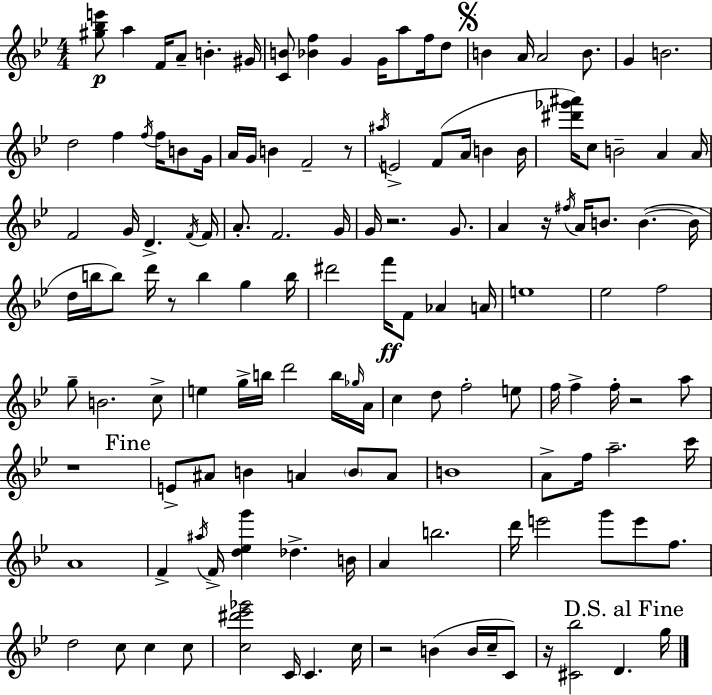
X:1
T:
M:4/4
L:1/8
K:Gm
!p![^gb=e'] a2 F/2 !tenuto!A .=B3 ^G/2 | [C=B] [_Bf]2 G2 G/2 a f/2 d !segno!| =B2 A/2 A4 =B3/2 | G2 =B6 |
d4 f2 {/f/2} f/2 =B G/2 | A/2 G/2 =B2 !tenuto!F4 z | {/^a/2} !accent!=E4 (F =A/2 =B2 =B/2 | [^d'_g'^a']/2) c !tenuto!=B4 =A2 =A/2 |
F4 G/2 !accent!D3 {/F/2} F/2 | .A3/2 F6 G/2 | G/2 z6 G3/2 | A2 z/2 {/^f/2} A/2 =B3/2 (=B3- =B/2 |
d/2 =b/2 =b) d'/2 z =b2 g2 =b/2 | ^d'4 !ff!f'/2 F _A2 =A/2 | =e8 | e4 f4 |
!tenuto!g =B6 !accent!c | =e2 !accent!g/2 =b/2 d'4 =b/2 {_g/2} A/2 | c2 d .f4 =e | f/2 !accent!f2 .f/2 z4 a |
z8 "^Fine"| !accent!=E ^A =B2 =A2 =B =A | =B8 | !accent!A f/2 !tenuto!a6 c'/2 |
A8 | !accent!F2 {/^a/2} !accent!F/2 [deg']2 !accent!_d3 =B/2 | A2 =b6 | d'/2 =e'4 g' =e' f3/2 |
d4 c c2 c | [c^d'e'_g']4 C/2 C3 c/2 | z4 (=B2 =B/2 !tenuto!c/2 C) | z/2 [^Cb]4 D3 g/2 "^D.S. al Fine"|]